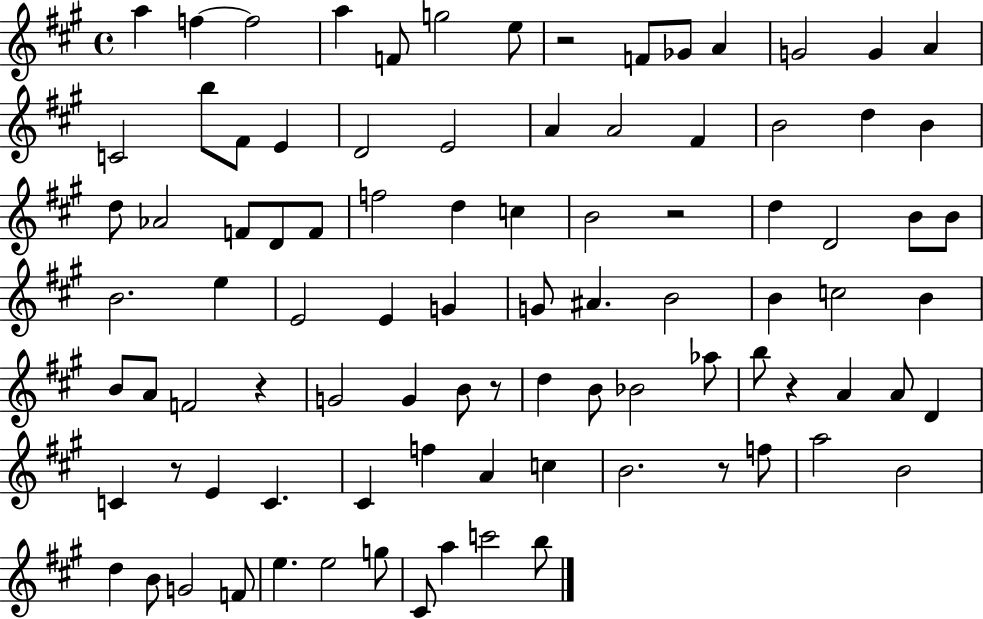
{
  \clef treble
  \time 4/4
  \defaultTimeSignature
  \key a \major
  a''4 f''4~ f''2 | a''4 f'8 g''2 e''8 | r2 f'8 ges'8 a'4 | g'2 g'4 a'4 | \break c'2 b''8 fis'8 e'4 | d'2 e'2 | a'4 a'2 fis'4 | b'2 d''4 b'4 | \break d''8 aes'2 f'8 d'8 f'8 | f''2 d''4 c''4 | b'2 r2 | d''4 d'2 b'8 b'8 | \break b'2. e''4 | e'2 e'4 g'4 | g'8 ais'4. b'2 | b'4 c''2 b'4 | \break b'8 a'8 f'2 r4 | g'2 g'4 b'8 r8 | d''4 b'8 bes'2 aes''8 | b''8 r4 a'4 a'8 d'4 | \break c'4 r8 e'4 c'4. | cis'4 f''4 a'4 c''4 | b'2. r8 f''8 | a''2 b'2 | \break d''4 b'8 g'2 f'8 | e''4. e''2 g''8 | cis'8 a''4 c'''2 b''8 | \bar "|."
}